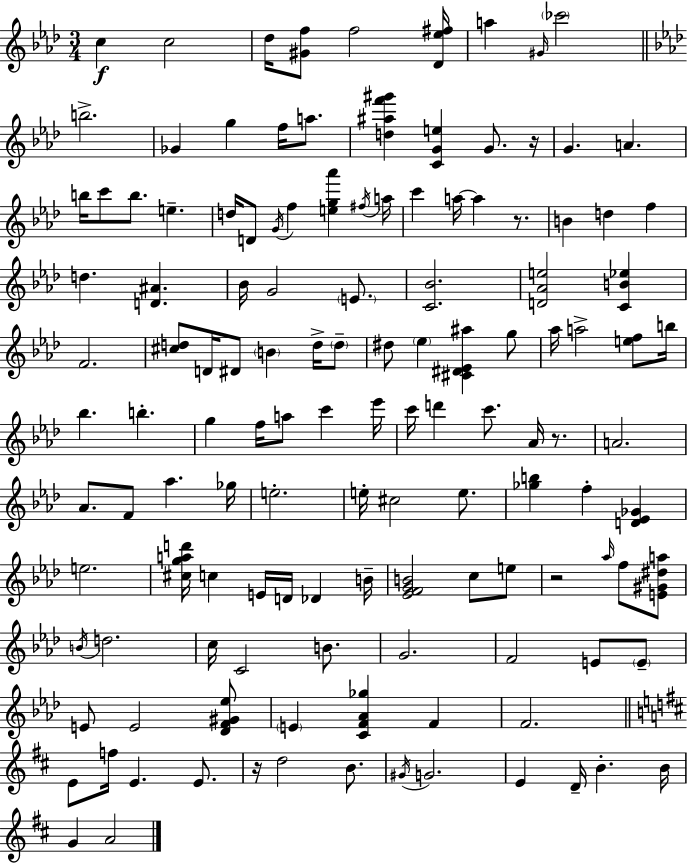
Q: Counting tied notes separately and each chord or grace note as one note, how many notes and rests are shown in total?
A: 130